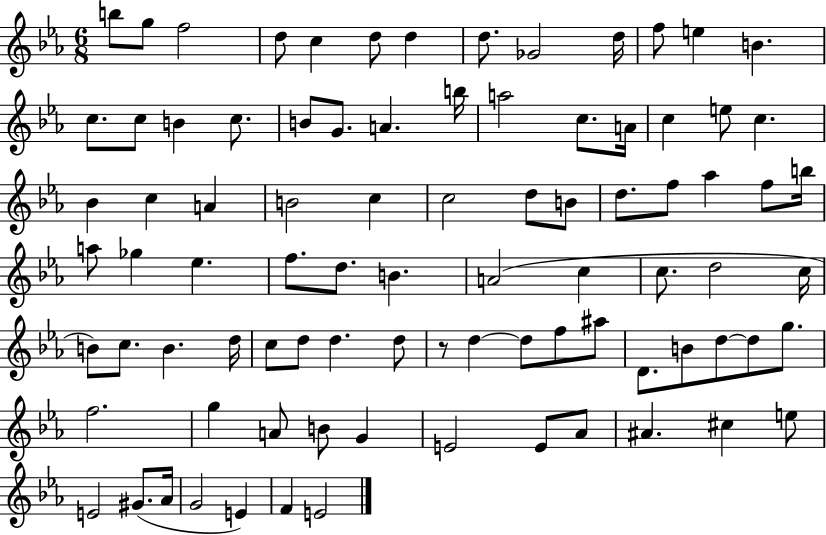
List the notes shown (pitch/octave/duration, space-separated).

B5/e G5/e F5/h D5/e C5/q D5/e D5/q D5/e. Gb4/h D5/s F5/e E5/q B4/q. C5/e. C5/e B4/q C5/e. B4/e G4/e. A4/q. B5/s A5/h C5/e. A4/s C5/q E5/e C5/q. Bb4/q C5/q A4/q B4/h C5/q C5/h D5/e B4/e D5/e. F5/e Ab5/q F5/e B5/s A5/e Gb5/q Eb5/q. F5/e. D5/e. B4/q. A4/h C5/q C5/e. D5/h C5/s B4/e C5/e. B4/q. D5/s C5/e D5/e D5/q. D5/e R/e D5/q D5/e F5/e A#5/e D4/e. B4/e D5/e D5/e G5/e. F5/h. G5/q A4/e B4/e G4/q E4/h E4/e Ab4/e A#4/q. C#5/q E5/e E4/h G#4/e. Ab4/s G4/h E4/q F4/q E4/h